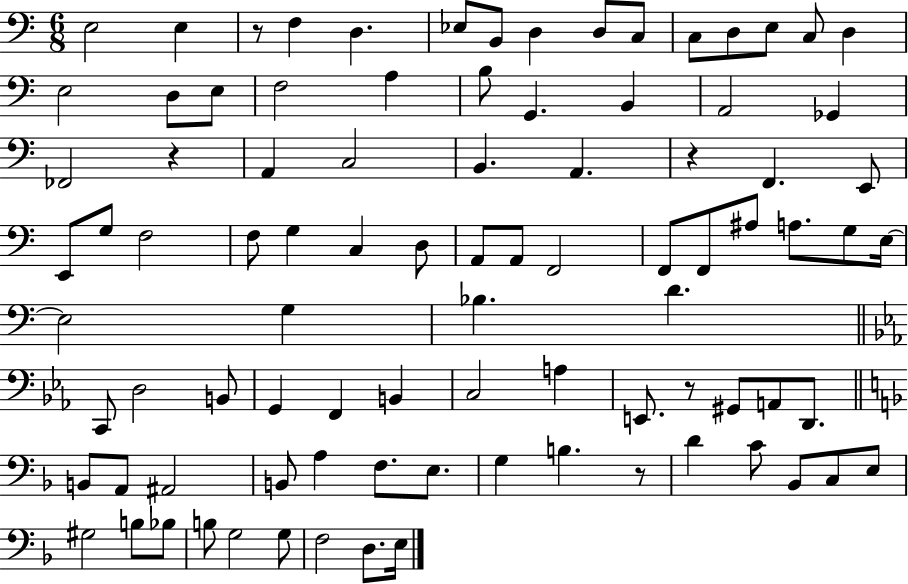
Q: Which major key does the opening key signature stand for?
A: C major